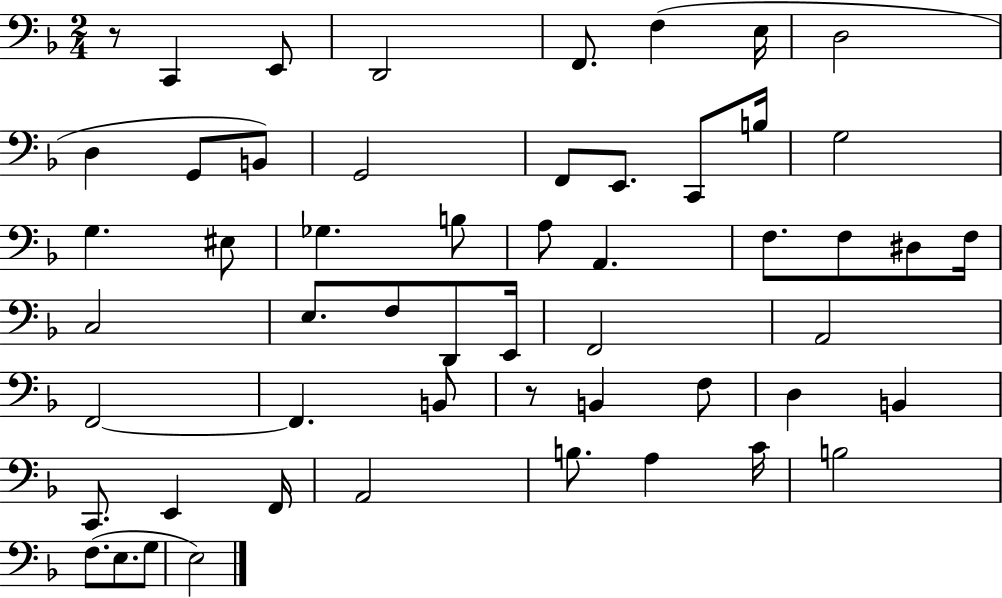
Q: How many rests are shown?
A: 2